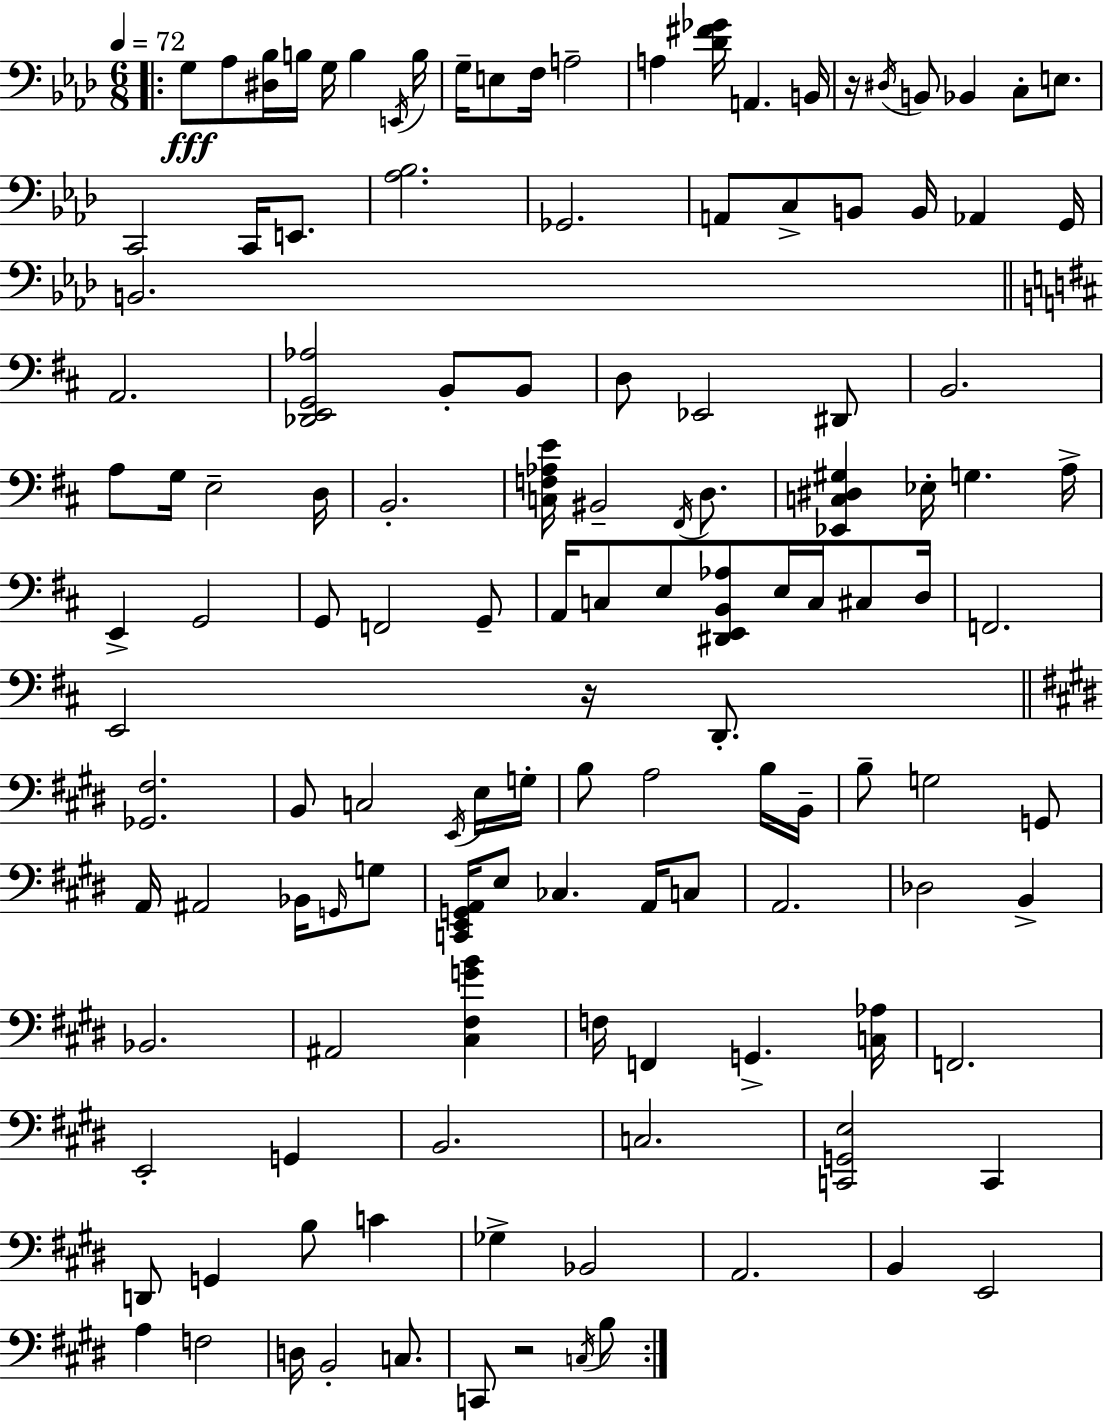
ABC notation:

X:1
T:
M:6/8
L:1/8
Q:1/4=72
K:Fm clef=bass
|: !fff!G, A, [^D,B,]/2 =B,/2 G,/2 =B,2 {/=E,,/2} =B,/2 | !tenuto!G,/2 =E, F,/2 !tenuto!=A,4 | =A,2 [D^F_G]/2 =A,,3 =B,,/2 | z/2 {/^D,/2} =B,, _B,,2 .C, =E,3/2 |
C,,4 C,,/2 =E,,3/2 | [A,B,]6 | _G,,6 | =A,, !accent!C, =B,, =B,,/2 _A,,2 G,,/2 |
=B,,6 ||
K:Bm clef=bass
A,,6 | [_D,,E,,G,,_A,]4 .B,, B,, | D, _E,,4 ^D,, | B,,6 |
A, G,/2 !tenuto!E,4 D,/2 | .B,,6 | [=C,=F,_A,E]/2 !tenuto!^B,,4 {/^F,,/2} D,3/2 | [_E,,=C,^D,^G,]2 ._E,/2 =G,3 !accent!A,/2 |
!accent!E,,2 G,,4 | G,, =F,,4 !tenuto!G,, | A,,/2 =C, E, [^D,,E,,B,,_A,] E,/2 =C,/2 ^C, =D,/2 | =F,,6 |
E,,4 z/2 .D,,3/2 ||
K:E clef=bass
[_G,,F,]6 | B,, =C,4 {/E,,/2} E,/2 .=G,/2 | B, A,4 B,/2 !tenuto!B,,/2 | !tenuto!B, =G,4 =G,, |
A,,/2 ^A,,4 _B,,/2 {=G,,/2} =G, | [=C,,E,,=G,,A,,]/2 E, _C,3 A,,/2 =C, | A,,6 | _D,4 !accent!B,,2 |
_B,,6 | ^A,,4 [C,F,=GB]2 | =F,/2 =F,,2 !accent!=G,,3 [=C,_A,]/2 | =F,,6 |
.E,,4 =G,,2 | B,,6 | =C,6 | [=C,,=G,,E,]4 =C,,2 |
=D,, =G,,2 B, =C2 | !accent!_G,2 _B,,4 | A,,6 | B,,2 E,,4 |
A,2 =F,4 | =D,/2 .B,,4 =C,3/2 | =C,, z4 {/=C,/2} B, :|